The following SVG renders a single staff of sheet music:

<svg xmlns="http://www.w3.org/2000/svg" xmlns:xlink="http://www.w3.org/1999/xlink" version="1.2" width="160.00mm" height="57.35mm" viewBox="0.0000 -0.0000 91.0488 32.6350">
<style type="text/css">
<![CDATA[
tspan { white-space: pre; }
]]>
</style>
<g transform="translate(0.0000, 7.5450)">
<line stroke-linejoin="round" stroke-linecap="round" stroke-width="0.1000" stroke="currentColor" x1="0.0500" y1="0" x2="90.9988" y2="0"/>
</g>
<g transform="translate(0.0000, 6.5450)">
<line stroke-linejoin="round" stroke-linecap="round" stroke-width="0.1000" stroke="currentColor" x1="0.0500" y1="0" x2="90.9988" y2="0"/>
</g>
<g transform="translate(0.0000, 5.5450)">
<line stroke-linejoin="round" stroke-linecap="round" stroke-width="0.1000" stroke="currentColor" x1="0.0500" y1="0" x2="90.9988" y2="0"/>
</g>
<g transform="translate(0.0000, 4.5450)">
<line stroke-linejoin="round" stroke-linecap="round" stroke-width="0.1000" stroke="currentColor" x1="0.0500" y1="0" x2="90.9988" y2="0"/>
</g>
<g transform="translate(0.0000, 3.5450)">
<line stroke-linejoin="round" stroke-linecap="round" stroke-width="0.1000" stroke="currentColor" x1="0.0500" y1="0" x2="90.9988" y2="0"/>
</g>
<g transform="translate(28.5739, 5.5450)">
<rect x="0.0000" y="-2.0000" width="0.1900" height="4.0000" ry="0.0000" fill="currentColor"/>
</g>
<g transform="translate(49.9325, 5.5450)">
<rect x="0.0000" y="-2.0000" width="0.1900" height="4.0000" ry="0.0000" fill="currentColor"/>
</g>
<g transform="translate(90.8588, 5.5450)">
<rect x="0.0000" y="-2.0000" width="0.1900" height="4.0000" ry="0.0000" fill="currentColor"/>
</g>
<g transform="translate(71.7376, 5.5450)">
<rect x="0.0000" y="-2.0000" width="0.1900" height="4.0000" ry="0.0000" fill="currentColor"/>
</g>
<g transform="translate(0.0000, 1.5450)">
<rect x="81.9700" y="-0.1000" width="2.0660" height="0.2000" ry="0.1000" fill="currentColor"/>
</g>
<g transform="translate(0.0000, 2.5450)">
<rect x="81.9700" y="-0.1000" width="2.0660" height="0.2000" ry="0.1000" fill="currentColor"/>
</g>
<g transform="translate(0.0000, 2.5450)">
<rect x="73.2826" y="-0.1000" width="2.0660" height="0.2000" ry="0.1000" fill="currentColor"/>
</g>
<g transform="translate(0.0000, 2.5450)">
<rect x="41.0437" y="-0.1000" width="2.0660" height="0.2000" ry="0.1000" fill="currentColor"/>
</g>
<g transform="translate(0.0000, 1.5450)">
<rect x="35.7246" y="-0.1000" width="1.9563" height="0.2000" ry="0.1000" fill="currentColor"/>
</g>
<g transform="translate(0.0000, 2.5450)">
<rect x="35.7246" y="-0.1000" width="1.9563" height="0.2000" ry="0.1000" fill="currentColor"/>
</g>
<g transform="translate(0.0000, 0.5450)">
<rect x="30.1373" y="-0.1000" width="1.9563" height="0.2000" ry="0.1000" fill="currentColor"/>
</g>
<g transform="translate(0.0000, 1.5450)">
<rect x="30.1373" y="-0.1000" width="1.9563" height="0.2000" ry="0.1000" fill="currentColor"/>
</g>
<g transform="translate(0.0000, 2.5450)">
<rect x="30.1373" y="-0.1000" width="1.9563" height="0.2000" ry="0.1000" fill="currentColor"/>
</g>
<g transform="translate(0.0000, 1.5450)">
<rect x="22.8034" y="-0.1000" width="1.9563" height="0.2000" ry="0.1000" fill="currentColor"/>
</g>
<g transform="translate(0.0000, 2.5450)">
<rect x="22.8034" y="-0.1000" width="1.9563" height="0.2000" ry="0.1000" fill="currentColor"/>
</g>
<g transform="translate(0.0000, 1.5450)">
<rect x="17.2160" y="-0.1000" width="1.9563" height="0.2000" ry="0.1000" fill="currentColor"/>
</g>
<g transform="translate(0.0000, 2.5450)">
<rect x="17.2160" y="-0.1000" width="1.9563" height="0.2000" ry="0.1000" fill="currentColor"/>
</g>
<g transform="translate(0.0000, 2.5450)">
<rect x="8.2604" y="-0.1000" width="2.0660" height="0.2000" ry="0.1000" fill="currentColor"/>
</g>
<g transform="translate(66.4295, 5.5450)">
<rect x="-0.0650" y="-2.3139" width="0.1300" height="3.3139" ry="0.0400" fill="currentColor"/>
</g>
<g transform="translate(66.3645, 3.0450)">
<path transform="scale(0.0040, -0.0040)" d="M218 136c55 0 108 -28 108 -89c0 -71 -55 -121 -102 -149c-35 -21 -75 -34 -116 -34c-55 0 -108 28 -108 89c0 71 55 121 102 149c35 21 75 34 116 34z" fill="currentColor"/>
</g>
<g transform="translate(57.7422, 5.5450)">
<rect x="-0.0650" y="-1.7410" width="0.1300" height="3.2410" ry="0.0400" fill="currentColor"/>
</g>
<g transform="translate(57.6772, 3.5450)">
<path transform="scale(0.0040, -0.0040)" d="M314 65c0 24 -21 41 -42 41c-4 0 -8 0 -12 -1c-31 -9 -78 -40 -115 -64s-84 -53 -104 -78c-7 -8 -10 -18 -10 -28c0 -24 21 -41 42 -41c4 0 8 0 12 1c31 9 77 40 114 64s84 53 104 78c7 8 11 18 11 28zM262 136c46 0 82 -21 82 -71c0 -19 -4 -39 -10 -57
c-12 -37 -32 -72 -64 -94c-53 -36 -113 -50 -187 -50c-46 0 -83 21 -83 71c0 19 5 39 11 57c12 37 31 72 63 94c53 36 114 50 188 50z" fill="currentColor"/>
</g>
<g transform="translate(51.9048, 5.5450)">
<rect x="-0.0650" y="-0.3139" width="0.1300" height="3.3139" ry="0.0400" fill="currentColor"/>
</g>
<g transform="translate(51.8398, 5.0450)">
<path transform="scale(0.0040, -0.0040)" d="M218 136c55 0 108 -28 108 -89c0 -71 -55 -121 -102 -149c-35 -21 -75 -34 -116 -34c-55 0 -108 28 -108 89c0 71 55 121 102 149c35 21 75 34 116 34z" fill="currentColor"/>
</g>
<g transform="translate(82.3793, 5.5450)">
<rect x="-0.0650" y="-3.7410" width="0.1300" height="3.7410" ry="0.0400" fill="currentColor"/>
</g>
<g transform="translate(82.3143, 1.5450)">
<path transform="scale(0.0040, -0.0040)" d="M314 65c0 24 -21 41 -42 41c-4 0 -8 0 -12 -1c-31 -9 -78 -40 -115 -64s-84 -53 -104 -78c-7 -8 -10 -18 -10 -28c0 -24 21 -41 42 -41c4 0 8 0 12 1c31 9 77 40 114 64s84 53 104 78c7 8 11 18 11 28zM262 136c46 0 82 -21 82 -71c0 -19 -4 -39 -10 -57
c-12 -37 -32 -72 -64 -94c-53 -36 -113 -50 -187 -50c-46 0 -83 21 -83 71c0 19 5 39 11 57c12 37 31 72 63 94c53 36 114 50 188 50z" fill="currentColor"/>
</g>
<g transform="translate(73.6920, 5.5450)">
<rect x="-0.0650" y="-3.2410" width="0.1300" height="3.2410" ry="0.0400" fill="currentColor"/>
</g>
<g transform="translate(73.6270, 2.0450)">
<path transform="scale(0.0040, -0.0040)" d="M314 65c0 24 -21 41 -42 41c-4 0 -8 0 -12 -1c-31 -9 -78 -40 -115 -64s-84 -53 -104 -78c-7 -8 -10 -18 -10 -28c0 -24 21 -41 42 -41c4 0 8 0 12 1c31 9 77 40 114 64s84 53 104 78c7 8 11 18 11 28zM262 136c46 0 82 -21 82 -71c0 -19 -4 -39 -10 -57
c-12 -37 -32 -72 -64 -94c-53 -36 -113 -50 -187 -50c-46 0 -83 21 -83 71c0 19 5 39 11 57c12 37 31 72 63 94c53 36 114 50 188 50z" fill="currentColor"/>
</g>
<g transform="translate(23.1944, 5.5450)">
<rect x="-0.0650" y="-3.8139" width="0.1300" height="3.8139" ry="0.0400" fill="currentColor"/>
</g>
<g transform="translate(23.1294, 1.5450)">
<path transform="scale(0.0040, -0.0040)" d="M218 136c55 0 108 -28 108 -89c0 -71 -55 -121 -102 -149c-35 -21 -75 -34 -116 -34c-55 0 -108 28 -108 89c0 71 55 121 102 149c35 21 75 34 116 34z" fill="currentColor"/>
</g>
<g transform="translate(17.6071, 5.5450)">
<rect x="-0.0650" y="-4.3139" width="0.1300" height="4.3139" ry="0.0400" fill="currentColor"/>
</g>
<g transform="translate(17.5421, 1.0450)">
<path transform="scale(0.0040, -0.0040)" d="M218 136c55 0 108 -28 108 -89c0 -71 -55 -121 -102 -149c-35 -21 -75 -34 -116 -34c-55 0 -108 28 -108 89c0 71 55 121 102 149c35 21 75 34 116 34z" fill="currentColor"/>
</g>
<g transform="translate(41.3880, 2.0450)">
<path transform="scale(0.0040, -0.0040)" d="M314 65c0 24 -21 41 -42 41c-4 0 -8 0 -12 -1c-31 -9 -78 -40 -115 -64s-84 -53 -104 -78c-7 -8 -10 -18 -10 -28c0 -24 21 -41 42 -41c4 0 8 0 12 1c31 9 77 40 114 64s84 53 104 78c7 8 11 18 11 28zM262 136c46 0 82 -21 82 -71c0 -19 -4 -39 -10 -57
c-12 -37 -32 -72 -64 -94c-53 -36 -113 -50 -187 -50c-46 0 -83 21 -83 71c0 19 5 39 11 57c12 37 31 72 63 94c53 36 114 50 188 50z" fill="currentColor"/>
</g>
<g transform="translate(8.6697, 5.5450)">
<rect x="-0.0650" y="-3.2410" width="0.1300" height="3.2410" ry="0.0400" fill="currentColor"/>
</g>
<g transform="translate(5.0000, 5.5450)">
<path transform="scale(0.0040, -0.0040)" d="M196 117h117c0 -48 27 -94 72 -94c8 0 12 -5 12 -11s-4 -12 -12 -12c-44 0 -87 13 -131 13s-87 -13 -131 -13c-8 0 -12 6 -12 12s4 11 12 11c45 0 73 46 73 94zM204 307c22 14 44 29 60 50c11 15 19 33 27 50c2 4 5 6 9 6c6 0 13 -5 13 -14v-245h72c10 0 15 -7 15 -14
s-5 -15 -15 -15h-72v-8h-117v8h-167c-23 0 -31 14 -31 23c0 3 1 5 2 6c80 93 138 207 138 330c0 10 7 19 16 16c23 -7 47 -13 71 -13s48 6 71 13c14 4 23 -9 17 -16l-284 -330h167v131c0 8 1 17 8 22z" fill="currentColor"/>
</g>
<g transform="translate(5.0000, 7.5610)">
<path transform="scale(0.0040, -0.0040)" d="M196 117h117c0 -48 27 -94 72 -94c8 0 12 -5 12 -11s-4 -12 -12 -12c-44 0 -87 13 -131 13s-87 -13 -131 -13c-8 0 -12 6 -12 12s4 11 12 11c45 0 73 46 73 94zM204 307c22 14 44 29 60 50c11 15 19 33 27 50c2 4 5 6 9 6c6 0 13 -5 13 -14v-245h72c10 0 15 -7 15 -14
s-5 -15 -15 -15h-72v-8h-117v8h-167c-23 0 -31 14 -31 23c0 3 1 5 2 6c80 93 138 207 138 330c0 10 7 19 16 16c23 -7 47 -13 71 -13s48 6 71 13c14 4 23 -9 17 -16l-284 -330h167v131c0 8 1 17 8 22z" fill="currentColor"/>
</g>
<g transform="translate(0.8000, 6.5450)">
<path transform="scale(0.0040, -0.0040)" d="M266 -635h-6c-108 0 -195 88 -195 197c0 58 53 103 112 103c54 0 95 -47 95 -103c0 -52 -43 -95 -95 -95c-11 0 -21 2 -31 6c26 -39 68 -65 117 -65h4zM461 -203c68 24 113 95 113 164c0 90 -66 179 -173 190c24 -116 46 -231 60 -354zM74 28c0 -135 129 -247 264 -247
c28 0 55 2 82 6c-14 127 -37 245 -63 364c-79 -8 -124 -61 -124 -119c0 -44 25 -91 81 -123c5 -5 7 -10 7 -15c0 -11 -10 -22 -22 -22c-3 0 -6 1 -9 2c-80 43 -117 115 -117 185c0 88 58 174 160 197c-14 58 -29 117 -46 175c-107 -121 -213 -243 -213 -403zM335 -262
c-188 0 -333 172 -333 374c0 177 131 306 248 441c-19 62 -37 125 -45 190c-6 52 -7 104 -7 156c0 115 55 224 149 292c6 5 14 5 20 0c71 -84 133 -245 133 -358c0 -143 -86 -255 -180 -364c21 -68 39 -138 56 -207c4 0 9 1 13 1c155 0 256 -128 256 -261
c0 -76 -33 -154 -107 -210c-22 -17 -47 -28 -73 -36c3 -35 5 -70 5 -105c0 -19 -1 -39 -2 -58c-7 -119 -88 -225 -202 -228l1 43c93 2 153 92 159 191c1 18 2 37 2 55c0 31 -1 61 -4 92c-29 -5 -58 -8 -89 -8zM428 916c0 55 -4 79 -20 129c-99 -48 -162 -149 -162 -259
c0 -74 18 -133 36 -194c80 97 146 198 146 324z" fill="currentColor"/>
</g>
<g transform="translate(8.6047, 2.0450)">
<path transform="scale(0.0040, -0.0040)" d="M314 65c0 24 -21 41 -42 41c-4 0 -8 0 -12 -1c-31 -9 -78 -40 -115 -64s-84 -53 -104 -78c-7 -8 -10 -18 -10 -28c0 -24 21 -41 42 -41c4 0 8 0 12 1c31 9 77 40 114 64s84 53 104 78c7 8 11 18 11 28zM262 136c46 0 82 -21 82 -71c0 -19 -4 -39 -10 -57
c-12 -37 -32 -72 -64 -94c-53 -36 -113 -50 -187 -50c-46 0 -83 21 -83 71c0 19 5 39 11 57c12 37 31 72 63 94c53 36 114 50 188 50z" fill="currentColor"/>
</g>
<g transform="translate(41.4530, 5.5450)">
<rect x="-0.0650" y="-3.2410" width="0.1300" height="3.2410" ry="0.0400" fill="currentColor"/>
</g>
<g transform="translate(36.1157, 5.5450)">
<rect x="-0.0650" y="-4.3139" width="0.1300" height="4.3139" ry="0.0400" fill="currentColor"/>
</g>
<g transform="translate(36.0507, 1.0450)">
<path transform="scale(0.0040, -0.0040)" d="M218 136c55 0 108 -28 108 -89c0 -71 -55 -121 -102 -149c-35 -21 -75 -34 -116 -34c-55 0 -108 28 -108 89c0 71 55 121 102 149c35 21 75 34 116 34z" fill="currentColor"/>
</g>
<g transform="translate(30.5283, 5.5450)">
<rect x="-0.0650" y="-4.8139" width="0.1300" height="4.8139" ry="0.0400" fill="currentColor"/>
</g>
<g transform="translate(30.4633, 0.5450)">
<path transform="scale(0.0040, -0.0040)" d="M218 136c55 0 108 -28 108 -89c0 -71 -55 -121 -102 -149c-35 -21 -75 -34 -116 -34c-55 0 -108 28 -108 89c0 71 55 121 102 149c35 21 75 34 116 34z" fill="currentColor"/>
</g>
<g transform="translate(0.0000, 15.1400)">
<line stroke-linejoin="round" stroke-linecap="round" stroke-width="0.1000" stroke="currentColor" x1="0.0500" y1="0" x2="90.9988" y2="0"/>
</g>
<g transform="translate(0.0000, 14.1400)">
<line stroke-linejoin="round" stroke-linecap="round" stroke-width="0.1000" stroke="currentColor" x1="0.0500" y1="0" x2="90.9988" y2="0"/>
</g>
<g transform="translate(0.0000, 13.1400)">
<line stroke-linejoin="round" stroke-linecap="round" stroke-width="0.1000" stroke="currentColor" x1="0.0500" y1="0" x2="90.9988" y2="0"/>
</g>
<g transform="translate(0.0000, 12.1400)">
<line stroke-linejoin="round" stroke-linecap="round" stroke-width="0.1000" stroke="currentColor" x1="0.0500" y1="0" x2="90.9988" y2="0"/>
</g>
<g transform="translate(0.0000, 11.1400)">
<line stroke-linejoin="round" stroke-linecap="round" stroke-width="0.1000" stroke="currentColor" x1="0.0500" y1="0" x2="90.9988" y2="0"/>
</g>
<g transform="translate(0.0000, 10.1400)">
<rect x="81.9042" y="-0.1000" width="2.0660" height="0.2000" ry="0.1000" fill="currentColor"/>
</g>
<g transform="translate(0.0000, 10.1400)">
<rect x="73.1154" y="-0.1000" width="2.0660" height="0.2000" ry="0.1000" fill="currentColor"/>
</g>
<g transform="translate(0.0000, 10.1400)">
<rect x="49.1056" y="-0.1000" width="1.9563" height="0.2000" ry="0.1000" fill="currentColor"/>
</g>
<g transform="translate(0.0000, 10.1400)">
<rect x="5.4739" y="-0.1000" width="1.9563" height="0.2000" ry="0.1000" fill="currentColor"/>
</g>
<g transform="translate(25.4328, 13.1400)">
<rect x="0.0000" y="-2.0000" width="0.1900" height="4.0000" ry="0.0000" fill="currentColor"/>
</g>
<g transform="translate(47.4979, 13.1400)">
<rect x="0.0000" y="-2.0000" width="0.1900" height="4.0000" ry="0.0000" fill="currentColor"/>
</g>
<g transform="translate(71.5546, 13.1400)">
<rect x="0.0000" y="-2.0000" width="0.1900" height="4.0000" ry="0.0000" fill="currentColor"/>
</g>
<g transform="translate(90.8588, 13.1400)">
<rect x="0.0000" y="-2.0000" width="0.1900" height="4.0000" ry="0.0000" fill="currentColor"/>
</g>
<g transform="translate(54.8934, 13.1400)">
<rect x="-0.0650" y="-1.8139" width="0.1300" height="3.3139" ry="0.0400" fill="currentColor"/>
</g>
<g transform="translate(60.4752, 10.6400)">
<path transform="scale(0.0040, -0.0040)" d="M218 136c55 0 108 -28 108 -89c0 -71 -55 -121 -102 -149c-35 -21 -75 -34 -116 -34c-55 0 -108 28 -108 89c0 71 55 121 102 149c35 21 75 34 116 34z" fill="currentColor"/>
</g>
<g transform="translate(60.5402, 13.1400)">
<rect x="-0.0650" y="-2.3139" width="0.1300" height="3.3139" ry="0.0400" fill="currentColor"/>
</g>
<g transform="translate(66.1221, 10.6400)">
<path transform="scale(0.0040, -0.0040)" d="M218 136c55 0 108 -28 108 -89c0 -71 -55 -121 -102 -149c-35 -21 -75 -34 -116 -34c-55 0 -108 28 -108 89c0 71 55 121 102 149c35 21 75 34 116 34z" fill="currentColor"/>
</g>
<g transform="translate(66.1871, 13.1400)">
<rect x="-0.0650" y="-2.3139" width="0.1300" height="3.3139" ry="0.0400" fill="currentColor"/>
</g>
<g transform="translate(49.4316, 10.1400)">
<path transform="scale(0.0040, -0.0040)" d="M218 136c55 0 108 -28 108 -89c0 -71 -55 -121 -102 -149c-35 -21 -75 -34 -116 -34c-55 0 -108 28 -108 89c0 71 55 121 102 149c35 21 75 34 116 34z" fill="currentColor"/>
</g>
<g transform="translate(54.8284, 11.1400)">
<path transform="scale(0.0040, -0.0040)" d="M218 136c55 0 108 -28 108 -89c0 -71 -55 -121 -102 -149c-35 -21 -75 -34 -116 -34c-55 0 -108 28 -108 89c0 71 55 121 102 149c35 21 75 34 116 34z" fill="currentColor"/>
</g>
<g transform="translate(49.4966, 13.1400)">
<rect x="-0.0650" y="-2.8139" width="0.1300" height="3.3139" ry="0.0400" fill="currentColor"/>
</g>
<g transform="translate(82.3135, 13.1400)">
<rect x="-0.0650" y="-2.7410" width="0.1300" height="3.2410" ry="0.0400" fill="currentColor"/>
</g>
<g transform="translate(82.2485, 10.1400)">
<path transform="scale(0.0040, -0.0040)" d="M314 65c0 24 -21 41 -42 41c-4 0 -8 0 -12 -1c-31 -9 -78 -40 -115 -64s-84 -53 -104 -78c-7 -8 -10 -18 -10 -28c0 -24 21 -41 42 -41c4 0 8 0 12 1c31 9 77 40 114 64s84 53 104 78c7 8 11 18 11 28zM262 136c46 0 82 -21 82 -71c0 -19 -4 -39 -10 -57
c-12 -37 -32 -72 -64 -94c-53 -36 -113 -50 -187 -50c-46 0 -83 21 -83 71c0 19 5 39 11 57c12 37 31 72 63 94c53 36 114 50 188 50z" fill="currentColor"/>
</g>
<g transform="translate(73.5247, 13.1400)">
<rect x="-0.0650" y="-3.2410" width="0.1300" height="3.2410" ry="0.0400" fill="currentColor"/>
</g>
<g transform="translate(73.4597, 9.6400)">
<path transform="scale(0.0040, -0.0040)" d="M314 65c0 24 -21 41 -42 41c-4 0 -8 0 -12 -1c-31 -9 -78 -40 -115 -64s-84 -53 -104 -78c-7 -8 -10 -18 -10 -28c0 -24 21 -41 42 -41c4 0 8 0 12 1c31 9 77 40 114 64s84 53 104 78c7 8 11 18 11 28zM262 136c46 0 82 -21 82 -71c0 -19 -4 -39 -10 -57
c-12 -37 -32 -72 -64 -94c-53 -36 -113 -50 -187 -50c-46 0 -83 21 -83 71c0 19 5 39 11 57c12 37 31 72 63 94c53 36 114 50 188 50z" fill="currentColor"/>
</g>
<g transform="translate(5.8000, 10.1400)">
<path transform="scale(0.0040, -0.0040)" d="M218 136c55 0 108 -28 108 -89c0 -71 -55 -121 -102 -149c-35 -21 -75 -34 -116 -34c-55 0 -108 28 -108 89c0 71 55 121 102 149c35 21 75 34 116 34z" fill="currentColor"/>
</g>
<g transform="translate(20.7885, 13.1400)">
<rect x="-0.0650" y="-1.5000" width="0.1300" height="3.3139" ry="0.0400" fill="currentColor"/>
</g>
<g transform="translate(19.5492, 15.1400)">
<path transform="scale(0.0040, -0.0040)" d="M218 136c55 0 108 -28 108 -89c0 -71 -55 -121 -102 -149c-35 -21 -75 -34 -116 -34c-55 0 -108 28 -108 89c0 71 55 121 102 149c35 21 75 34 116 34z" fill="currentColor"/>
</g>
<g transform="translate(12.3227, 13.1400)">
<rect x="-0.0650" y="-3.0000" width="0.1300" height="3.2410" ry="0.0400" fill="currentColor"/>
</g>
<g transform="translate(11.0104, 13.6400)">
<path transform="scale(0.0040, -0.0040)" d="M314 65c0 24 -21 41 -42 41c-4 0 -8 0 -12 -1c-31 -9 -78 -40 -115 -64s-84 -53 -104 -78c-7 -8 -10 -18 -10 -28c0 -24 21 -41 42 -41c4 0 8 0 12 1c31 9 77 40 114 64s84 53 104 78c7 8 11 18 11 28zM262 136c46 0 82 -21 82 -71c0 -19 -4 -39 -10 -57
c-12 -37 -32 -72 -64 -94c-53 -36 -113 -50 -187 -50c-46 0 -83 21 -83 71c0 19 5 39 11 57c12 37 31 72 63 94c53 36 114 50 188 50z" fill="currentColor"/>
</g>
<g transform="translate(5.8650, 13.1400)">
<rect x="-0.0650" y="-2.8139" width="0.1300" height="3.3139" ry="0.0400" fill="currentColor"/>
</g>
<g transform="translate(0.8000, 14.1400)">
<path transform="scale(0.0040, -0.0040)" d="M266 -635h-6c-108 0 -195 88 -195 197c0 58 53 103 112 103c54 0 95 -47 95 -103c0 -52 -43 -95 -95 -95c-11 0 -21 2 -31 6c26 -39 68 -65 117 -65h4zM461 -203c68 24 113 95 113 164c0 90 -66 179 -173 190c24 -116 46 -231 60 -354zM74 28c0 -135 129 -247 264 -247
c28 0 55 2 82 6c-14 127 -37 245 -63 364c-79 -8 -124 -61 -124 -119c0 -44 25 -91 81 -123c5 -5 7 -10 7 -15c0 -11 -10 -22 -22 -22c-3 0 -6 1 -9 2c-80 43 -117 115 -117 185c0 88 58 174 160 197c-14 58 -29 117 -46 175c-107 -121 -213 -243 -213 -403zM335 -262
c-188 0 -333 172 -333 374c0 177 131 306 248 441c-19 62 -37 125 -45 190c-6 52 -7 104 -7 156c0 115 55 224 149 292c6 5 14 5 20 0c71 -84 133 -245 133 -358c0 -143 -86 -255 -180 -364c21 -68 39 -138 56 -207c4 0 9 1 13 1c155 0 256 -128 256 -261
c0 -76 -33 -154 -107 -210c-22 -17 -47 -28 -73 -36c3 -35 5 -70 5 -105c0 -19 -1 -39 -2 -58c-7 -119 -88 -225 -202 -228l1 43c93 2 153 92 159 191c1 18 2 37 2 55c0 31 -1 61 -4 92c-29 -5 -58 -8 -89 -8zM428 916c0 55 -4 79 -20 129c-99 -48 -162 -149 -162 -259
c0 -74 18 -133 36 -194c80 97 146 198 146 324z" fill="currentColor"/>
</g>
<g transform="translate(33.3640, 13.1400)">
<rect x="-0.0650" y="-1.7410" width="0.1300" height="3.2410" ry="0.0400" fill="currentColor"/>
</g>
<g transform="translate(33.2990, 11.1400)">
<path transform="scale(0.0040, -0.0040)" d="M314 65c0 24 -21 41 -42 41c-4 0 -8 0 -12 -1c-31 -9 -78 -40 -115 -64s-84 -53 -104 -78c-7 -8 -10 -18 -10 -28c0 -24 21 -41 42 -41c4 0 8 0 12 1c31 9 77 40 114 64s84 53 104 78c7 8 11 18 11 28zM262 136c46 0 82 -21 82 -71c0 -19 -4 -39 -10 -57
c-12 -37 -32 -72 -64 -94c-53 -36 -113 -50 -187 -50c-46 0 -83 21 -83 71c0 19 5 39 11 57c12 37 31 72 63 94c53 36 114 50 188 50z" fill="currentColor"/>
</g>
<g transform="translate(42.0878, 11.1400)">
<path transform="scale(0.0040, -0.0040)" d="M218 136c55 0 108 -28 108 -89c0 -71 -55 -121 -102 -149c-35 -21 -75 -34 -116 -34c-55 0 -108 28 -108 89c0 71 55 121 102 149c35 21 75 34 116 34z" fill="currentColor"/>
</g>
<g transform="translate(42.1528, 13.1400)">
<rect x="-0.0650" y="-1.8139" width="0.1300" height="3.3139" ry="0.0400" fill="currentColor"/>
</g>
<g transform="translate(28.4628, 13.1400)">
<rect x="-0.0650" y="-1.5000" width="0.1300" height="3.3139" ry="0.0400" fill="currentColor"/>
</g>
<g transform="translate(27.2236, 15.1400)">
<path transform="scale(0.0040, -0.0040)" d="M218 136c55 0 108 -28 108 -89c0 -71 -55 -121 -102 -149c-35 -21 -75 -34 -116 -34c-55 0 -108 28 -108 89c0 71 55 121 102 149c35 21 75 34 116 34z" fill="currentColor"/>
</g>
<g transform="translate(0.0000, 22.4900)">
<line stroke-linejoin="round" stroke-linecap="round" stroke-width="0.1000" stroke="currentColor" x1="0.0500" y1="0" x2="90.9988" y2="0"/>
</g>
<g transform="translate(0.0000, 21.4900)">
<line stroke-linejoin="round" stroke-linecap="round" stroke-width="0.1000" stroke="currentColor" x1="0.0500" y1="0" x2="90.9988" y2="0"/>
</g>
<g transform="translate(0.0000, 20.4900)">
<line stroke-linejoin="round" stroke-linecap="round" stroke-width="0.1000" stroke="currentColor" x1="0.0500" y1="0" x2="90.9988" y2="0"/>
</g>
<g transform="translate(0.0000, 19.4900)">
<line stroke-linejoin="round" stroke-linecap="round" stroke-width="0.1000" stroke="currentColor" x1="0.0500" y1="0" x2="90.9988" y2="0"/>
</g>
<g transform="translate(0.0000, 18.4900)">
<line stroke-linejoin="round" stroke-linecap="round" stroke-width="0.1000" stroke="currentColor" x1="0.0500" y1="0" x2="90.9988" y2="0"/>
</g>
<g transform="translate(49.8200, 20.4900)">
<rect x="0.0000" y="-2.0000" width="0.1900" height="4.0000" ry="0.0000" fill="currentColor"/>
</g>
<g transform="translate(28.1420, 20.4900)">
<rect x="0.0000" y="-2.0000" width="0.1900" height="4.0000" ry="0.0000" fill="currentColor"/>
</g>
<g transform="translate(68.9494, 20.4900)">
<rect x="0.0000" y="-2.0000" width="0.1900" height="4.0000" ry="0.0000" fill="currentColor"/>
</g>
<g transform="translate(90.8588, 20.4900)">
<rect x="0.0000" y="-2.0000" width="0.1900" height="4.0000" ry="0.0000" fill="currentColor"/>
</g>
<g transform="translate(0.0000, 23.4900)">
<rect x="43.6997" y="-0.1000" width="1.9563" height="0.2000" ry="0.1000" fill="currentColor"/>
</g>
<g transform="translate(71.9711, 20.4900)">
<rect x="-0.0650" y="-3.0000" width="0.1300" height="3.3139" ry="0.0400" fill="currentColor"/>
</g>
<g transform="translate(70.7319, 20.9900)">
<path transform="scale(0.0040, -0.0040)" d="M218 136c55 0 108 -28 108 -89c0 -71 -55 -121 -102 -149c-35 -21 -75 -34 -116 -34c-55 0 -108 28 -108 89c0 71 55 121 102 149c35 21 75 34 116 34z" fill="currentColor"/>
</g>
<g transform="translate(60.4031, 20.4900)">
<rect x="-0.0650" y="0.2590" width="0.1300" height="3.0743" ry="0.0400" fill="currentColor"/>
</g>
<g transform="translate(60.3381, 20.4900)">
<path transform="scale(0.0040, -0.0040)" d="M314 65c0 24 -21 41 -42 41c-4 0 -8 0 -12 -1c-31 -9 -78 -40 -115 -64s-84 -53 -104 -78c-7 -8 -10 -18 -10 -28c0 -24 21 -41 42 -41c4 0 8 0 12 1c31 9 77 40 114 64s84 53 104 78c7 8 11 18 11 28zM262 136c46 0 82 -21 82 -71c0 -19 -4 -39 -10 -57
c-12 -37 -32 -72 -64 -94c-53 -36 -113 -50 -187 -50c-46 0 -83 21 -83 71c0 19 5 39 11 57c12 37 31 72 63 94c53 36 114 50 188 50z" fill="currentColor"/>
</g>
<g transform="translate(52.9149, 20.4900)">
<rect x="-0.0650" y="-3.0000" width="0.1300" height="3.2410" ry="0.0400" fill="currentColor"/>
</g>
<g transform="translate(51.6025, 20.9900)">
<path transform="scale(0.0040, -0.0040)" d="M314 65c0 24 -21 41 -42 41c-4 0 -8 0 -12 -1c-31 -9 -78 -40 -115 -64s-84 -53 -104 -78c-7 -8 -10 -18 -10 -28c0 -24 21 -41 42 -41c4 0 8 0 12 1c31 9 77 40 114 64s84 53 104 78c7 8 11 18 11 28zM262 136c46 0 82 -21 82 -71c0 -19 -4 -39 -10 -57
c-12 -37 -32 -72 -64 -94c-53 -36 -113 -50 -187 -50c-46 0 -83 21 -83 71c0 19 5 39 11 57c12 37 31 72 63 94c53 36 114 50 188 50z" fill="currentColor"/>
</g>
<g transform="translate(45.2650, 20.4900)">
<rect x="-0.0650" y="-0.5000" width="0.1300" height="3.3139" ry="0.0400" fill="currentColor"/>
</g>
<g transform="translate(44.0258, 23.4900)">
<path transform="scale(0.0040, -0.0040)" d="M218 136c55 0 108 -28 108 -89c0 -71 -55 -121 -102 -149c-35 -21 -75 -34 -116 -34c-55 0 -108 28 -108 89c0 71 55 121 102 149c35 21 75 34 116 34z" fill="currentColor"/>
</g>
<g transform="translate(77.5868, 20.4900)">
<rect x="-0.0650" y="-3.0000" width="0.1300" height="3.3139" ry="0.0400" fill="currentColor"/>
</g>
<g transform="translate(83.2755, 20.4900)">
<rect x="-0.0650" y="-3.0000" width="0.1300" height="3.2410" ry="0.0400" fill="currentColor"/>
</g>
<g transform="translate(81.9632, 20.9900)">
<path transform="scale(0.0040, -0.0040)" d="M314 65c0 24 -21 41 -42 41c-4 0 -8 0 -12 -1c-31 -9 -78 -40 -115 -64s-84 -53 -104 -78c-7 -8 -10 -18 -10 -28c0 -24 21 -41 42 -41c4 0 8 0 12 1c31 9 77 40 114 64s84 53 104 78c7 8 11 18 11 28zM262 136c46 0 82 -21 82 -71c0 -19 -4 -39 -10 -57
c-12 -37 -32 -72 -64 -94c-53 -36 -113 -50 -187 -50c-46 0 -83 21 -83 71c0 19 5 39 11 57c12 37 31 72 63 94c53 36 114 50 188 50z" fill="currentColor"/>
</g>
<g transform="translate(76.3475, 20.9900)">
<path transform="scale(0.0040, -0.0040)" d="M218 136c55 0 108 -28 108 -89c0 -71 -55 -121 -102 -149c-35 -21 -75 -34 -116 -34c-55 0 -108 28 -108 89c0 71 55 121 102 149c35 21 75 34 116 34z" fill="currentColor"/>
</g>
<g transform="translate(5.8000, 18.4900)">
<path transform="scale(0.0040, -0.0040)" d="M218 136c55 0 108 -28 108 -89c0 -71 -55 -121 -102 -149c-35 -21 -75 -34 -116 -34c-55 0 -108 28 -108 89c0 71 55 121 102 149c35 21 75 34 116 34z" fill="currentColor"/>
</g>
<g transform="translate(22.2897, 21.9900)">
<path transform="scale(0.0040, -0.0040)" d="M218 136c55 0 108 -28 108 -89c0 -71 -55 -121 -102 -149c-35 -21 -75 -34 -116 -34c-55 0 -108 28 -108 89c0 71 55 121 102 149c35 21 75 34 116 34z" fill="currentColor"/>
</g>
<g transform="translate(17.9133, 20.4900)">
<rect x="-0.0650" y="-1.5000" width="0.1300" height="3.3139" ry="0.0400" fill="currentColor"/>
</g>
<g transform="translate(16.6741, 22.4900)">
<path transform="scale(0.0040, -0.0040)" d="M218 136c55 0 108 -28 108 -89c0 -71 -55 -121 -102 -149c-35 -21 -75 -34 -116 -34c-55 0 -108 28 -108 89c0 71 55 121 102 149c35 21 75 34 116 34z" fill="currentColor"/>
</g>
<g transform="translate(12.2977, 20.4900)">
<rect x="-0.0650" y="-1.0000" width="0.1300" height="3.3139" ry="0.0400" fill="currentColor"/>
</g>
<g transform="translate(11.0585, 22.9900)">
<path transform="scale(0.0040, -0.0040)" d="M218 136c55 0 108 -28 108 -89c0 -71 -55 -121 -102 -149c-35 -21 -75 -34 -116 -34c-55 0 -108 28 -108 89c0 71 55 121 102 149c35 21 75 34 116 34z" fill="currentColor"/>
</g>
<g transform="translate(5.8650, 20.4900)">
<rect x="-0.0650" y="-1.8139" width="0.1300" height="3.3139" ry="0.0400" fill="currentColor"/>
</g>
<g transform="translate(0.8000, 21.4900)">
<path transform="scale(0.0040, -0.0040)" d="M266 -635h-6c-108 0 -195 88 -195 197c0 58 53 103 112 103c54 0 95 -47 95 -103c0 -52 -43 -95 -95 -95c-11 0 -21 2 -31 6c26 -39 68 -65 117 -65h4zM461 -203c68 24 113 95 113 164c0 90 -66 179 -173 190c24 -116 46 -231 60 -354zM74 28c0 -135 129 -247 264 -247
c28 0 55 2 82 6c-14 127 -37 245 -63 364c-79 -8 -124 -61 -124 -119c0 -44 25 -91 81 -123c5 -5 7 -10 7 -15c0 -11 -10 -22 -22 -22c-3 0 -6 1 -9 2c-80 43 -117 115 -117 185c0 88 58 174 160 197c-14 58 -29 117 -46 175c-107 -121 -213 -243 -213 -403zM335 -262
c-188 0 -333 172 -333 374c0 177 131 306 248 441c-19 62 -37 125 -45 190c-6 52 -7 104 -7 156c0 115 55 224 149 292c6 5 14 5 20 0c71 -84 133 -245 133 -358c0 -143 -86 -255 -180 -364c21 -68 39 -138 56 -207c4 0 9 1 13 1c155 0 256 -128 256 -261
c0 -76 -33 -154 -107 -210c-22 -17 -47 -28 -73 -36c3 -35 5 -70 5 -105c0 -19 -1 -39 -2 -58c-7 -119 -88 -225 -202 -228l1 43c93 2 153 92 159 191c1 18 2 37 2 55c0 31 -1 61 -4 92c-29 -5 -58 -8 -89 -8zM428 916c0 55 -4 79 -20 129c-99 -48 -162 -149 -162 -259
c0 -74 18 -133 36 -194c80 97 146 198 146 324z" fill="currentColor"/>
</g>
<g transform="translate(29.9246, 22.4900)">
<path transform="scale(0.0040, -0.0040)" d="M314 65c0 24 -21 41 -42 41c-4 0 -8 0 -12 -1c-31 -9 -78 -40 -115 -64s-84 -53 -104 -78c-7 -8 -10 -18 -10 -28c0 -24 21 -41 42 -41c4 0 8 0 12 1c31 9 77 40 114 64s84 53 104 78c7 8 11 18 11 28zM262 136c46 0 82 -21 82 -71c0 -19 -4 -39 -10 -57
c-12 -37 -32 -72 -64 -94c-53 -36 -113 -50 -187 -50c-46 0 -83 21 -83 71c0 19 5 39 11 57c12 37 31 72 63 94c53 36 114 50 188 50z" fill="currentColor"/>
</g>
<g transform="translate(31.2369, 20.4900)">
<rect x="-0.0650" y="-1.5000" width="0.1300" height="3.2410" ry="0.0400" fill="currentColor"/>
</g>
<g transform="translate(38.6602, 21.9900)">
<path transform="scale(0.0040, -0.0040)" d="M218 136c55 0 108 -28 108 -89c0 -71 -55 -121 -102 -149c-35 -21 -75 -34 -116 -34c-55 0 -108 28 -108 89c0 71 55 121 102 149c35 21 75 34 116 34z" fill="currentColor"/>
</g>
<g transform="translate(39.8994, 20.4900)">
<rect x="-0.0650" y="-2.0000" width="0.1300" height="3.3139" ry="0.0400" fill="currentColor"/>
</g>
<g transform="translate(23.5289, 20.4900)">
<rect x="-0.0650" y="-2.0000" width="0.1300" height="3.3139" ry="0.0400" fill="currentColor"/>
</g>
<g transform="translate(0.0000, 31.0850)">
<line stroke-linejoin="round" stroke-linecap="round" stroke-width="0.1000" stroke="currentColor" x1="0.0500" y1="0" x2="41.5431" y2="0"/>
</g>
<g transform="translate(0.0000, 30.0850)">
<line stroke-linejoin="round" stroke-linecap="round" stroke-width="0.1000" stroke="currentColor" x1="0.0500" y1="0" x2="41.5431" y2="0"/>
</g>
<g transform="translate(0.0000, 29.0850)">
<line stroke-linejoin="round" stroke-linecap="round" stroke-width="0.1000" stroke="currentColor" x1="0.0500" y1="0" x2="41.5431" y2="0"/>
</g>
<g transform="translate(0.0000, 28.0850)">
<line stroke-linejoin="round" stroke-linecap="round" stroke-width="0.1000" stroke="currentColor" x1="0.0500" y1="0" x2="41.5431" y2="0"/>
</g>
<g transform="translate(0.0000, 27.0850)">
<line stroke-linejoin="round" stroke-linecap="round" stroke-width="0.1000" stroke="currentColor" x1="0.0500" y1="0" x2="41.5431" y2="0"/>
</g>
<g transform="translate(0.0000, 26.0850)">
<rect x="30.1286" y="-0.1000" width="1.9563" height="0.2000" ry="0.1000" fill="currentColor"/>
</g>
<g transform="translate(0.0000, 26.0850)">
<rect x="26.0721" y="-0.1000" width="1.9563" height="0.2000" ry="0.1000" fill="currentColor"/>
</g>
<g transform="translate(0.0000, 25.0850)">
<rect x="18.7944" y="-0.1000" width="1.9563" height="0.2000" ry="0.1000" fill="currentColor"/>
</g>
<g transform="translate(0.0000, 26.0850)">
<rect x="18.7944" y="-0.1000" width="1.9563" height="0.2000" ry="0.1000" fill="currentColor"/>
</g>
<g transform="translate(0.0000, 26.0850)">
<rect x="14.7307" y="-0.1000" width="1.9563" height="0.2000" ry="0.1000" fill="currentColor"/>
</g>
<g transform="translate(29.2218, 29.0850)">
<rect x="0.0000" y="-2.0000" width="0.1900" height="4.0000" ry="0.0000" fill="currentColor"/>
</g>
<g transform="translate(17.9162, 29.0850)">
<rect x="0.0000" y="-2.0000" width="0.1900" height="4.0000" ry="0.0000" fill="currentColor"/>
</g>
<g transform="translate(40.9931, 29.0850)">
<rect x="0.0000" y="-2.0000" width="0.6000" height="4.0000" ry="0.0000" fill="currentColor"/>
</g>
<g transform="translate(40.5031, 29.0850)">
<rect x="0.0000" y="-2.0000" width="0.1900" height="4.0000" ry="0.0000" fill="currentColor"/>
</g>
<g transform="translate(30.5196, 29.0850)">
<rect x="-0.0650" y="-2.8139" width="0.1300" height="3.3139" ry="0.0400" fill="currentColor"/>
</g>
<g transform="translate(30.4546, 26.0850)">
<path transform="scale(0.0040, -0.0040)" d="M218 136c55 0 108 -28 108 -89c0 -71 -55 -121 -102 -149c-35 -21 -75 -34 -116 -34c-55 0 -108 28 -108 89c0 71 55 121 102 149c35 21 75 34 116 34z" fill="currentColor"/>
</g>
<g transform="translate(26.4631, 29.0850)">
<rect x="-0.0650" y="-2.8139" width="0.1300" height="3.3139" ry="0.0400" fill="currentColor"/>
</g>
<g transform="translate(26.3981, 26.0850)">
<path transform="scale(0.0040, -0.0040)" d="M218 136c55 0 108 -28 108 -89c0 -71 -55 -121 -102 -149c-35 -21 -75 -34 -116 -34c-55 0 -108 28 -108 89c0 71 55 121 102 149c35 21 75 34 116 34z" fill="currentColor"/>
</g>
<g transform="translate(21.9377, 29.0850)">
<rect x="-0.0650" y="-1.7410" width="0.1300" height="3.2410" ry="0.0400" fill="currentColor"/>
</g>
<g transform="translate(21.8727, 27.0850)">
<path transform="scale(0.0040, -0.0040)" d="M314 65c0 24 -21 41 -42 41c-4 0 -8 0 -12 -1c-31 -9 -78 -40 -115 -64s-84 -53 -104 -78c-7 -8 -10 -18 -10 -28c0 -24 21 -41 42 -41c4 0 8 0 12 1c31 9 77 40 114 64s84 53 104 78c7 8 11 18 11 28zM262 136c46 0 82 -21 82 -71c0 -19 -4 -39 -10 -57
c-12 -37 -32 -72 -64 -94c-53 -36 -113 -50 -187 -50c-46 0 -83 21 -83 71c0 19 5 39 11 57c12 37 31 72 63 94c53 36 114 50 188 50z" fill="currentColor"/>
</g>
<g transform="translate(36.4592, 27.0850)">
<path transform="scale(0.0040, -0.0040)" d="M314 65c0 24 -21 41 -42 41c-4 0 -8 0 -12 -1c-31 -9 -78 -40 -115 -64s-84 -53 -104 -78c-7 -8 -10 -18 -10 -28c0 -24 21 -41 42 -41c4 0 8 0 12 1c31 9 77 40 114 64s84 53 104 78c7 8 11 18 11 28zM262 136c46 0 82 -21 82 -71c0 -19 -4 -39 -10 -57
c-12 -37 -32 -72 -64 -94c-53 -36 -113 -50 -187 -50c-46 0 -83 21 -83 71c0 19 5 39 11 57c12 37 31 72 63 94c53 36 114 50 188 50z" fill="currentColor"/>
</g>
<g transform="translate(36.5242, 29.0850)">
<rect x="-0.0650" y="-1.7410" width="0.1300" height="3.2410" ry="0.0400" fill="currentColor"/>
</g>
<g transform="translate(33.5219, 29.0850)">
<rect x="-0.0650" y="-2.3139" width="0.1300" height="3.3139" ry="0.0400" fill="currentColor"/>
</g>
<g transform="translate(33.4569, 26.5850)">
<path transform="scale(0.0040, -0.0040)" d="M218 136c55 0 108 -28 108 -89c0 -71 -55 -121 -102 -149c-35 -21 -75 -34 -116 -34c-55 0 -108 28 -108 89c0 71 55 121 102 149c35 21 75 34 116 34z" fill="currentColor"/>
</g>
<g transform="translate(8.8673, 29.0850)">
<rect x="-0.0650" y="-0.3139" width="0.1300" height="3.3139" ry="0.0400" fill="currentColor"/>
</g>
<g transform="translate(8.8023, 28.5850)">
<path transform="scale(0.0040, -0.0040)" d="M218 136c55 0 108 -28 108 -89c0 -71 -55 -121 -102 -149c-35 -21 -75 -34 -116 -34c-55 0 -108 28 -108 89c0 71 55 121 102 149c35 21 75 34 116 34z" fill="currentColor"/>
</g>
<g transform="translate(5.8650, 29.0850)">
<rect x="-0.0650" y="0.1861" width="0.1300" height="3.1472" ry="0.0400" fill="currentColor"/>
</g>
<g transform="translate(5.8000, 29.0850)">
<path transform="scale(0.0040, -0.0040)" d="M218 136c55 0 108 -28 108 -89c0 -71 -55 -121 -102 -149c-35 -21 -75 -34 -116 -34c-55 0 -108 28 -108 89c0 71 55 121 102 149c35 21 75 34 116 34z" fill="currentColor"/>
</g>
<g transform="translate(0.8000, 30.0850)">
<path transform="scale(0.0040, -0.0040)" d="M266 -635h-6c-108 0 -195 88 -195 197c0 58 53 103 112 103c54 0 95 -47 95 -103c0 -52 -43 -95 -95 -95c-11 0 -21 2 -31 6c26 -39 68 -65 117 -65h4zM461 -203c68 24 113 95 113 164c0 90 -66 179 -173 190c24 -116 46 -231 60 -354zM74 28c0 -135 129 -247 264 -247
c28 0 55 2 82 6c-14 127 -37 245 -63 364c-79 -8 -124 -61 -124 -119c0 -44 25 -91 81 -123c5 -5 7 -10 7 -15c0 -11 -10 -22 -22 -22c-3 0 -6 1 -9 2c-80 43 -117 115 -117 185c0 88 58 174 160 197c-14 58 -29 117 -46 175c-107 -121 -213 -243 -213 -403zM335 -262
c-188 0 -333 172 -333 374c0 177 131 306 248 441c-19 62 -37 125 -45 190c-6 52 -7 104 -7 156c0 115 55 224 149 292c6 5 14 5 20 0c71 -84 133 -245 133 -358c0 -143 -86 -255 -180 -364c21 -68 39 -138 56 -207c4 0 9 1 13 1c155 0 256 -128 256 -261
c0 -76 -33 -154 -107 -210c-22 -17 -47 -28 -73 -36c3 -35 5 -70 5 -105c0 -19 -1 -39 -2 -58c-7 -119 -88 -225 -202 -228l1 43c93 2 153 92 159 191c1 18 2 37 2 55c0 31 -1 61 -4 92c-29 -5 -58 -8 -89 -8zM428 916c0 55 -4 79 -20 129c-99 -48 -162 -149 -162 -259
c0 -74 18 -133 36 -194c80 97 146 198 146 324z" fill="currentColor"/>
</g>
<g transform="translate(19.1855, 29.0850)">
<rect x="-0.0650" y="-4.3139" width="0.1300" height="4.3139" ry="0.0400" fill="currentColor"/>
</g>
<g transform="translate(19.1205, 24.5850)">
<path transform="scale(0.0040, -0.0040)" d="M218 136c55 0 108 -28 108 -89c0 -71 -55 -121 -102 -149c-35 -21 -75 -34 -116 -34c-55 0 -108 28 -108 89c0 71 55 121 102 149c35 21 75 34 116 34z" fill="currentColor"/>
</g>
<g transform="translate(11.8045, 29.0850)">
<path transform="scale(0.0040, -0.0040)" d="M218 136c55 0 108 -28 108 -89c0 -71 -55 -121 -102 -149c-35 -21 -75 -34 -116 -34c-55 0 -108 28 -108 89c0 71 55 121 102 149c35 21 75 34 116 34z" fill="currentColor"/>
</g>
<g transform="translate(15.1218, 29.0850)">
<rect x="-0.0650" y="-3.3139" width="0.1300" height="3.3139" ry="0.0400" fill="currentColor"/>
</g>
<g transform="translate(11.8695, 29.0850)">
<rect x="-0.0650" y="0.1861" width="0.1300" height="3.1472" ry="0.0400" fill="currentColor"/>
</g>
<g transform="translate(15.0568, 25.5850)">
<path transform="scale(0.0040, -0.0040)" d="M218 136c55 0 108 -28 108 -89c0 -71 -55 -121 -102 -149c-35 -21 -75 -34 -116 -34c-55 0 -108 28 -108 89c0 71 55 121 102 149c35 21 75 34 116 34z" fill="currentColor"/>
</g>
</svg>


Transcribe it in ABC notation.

X:1
T:
M:4/4
L:1/8
K:C
b4 d'2 c'2 | e'2 d'2 b4 | c2 f4 g2 | b4 c'4 |
a2 A4 E2 | E2 f4 f2 | a2 f2 g2 g2 | b4 a4 |
f2 D2 E2 F2 | E4 F2 C2 | A4 B4 | A2 A2 A4 |
B2 c2 B2 b2 | d'2 f4 a2 | a2 g2 f4 |]